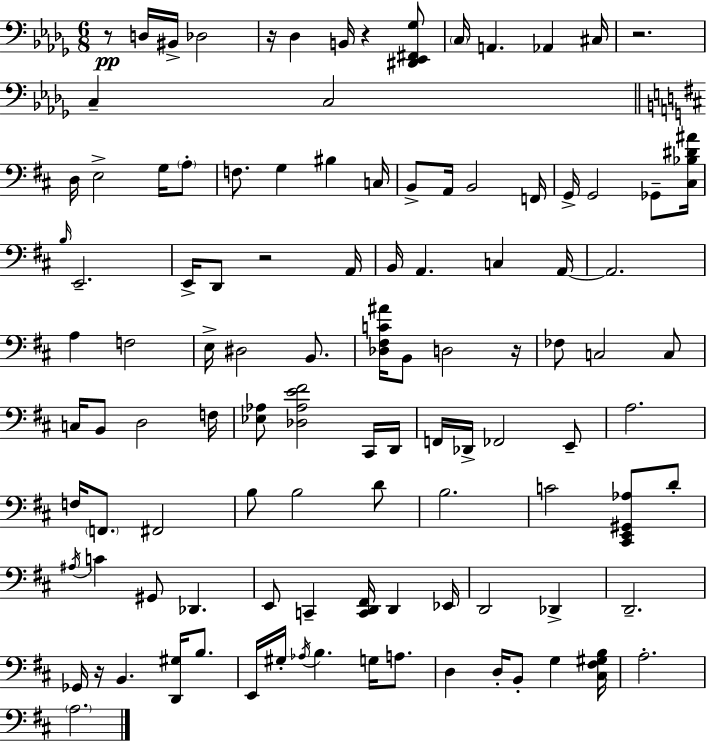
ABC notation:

X:1
T:
M:6/8
L:1/8
K:Bbm clef=bass
!pp!z =D,/2 !accent!^B,,/2 _D,4 | z/2 D,2 =B,,/2 z2 [^D,,E,,^F,,G,] | C,/2 =A,,3 _A,,2 ^C,/2 | z6 |
!tenuto!C,2 C,4 ||
K:D clef=bass
D,/2 !accent!E,4 G,/2 .A, | =F,3/2 G,2 ^B,2 =C,/2 | !accent!B,, A,,/2 B,,4 =F,,/2 | !accent!G,,/2 G,,4 !tenuto!_G,, [C,_B,^D^A]/2 |
{B,/2} !tenuto!E,,6 | !accent!E,,/2 D,, z4 A,,/2 | B,,/2 A,,3 =C,2 A,,/2- | A,,6 |
A,2 =F,4 | !accent!E,/2 ^D,4 B,,3/2 | [_D,F,=C^A]/2 B,, =D,4 z/2 | _F, =C,4 =C, |
=C,/2 B,, D,4 =F,/2 | [_E,_A,] [_D,_A,=EF]4 C,,/2 =D,,/2 | =F,,/2 !accent!_D,,/2 _F,,4 !tenuto!E,, | A,6 |
=F,/2 =F,,3/2 ^F,,4 | B, B,4 D | B,6 | =C4 [^C,,E,,^G,,_A,] .D |
{/^A,/2} =C2 ^G,, _D,,3 | E,, !tenuto!=C,,2 [=C,,D,,F,,]/2 D,,2 _E,,/2 | D,,4 !accent!_D,,2 | !tenuto!D,,6 |
_G,,/2 z/2 B,,3 [D,,^G,]/2 B,3/2 | E,,/2 .^G,/2 {/_A,/2} B,3 =G,/2 =A,3/2 | D,2 .D,/2 .B,, G,2 [C,F,^G,B,]/2 | .A,6 |
A,6 |]